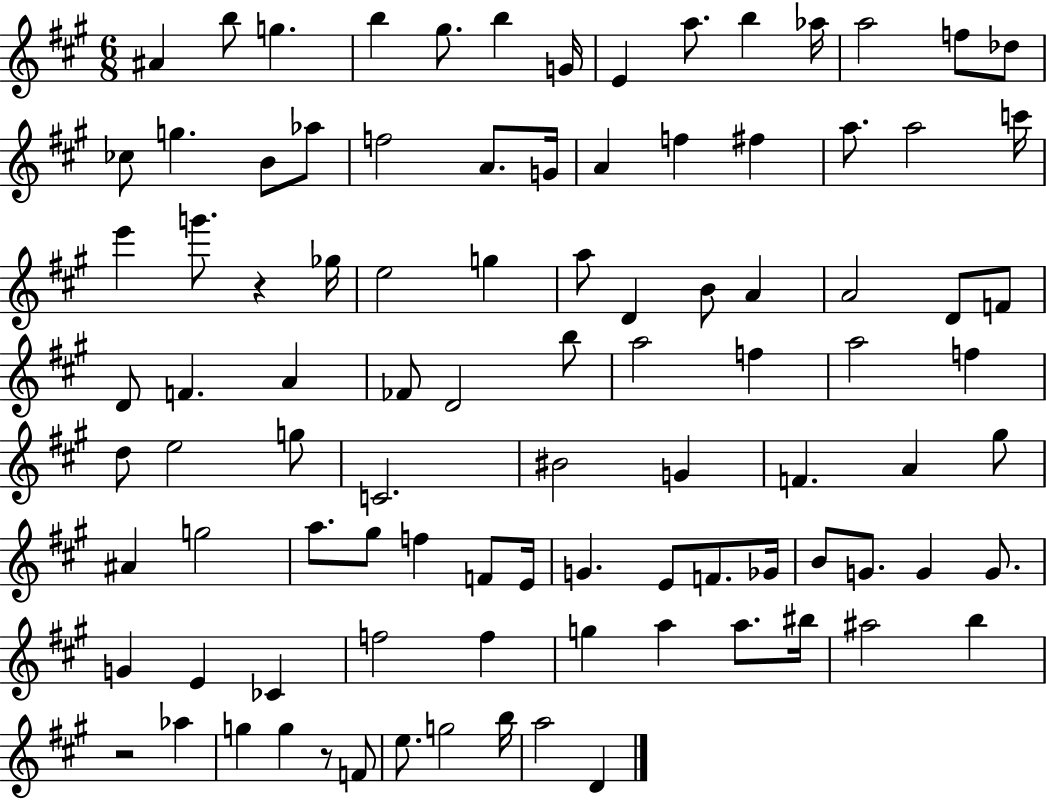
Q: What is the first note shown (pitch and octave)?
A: A#4